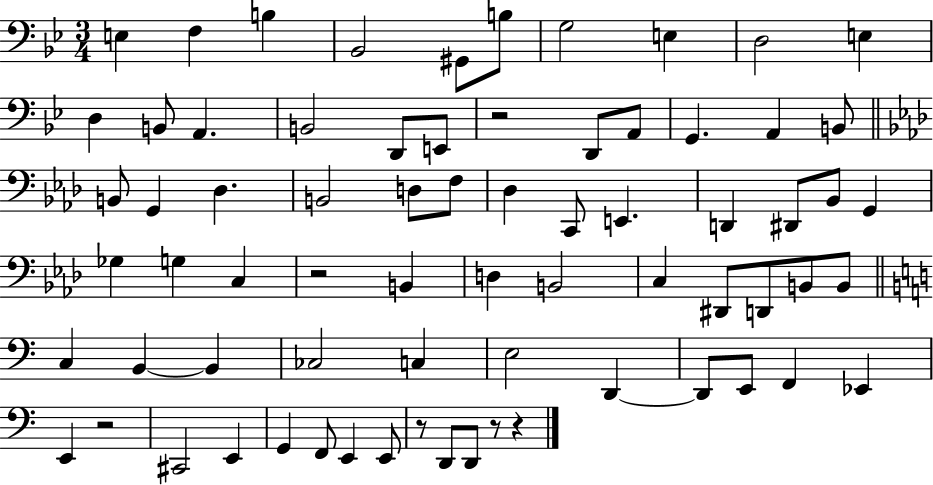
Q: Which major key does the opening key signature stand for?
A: Bb major